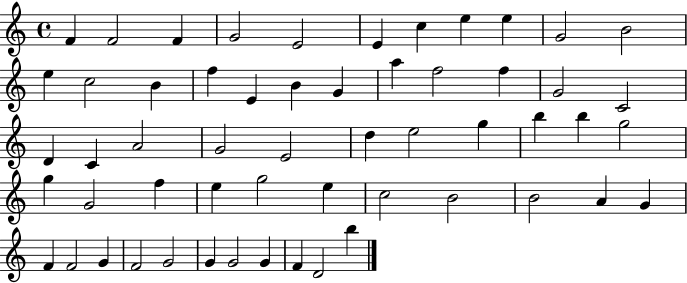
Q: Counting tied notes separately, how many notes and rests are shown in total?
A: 56